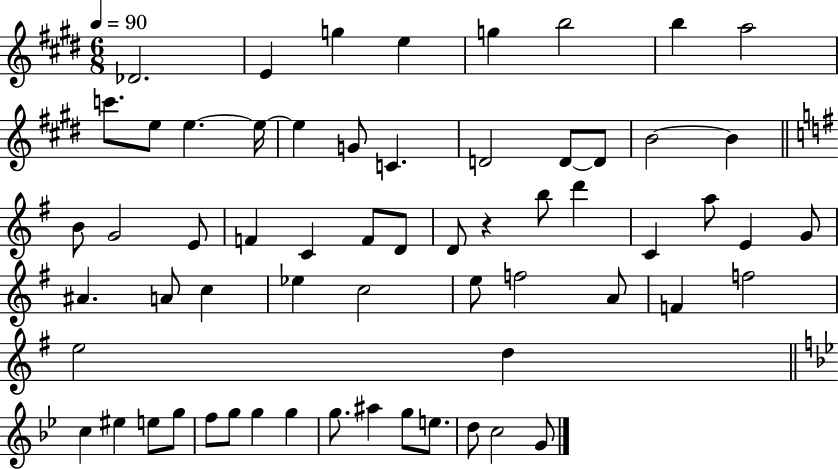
{
  \clef treble
  \numericTimeSignature
  \time 6/8
  \key e \major
  \tempo 4 = 90
  des'2. | e'4 g''4 e''4 | g''4 b''2 | b''4 a''2 | \break c'''8. e''8 e''4.~ e''16~ | e''4 g'8 c'4. | d'2 d'8~ d'8 | b'2~ b'4 | \break \bar "||" \break \key e \minor b'8 g'2 e'8 | f'4 c'4 f'8 d'8 | d'8 r4 b''8 d'''4 | c'4 a''8 e'4 g'8 | \break ais'4. a'8 c''4 | ees''4 c''2 | e''8 f''2 a'8 | f'4 f''2 | \break e''2 d''4 | \bar "||" \break \key g \minor c''4 eis''4 e''8 g''8 | f''8 g''8 g''4 g''4 | g''8. ais''4 g''8 e''8. | d''8 c''2 g'8 | \break \bar "|."
}